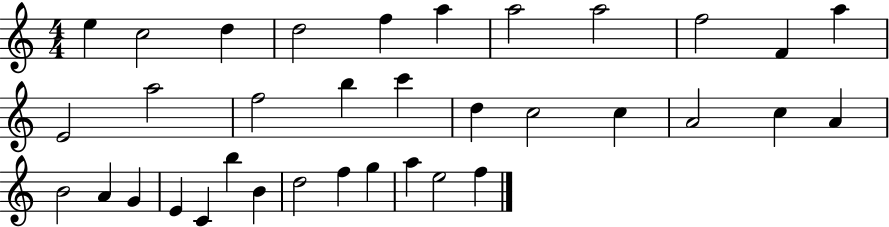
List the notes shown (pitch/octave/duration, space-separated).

E5/q C5/h D5/q D5/h F5/q A5/q A5/h A5/h F5/h F4/q A5/q E4/h A5/h F5/h B5/q C6/q D5/q C5/h C5/q A4/h C5/q A4/q B4/h A4/q G4/q E4/q C4/q B5/q B4/q D5/h F5/q G5/q A5/q E5/h F5/q